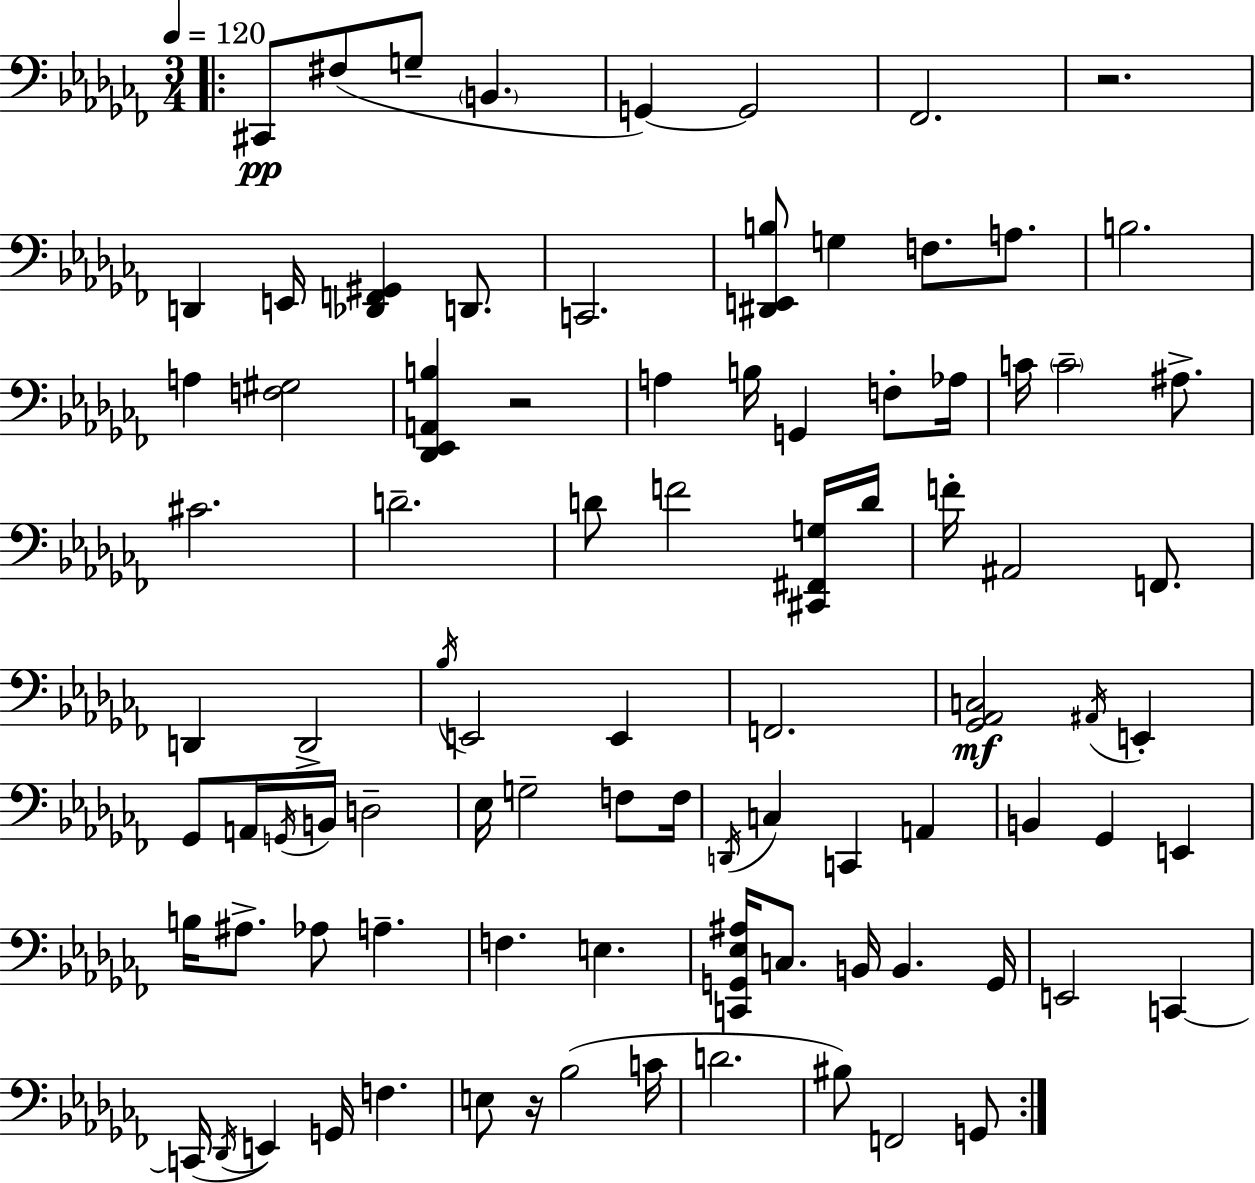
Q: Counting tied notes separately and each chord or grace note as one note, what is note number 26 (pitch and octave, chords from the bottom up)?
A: C4